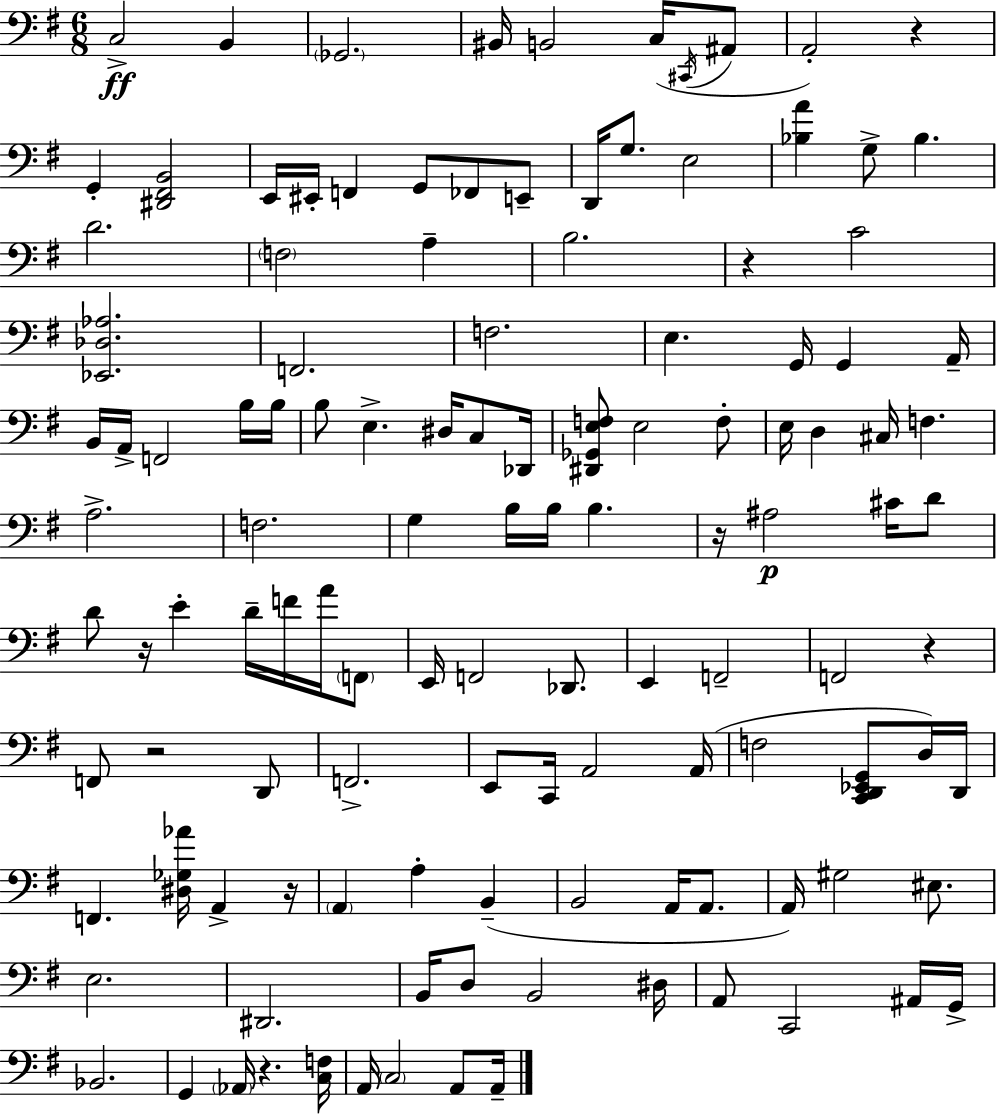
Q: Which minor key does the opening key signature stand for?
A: E minor